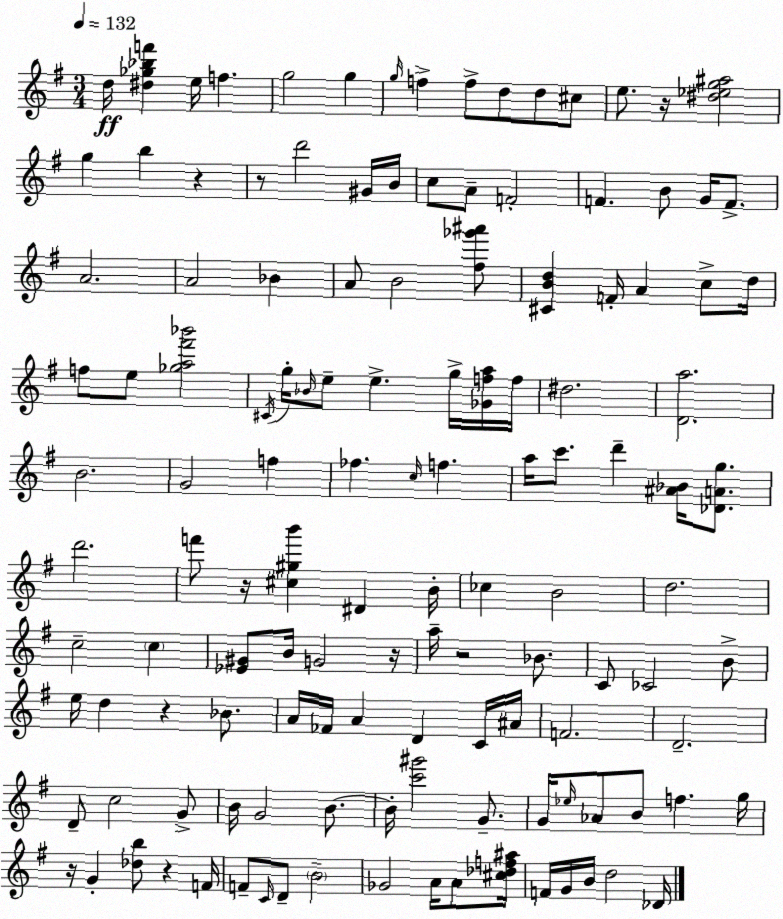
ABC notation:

X:1
T:
M:3/4
L:1/8
Q:1/4=132
K:G
!ff!d/2 [^d_g_b=f']2 e/2 =f3 | g4 g2 | {g/2} !accent!=f2 !accent!=f d d ^c | e3/2 z/2 [^d_eg^a]4 |
g2 b2 z2 | z d'4 ^G/2 B/2 | c !tenuto!A .=F4 | =F3 B G/2 !accent!=F3/2 |
A6 | A4 _B2 | A B4 [f_g'^a'] | [^CBd]2 .=F/2 A2 !accent!=c d/2 |
=f e [_ga^f'_b']4 | {/^C/2} .g/2 {_B/2} !tenuto!e !accent!e3 !accent!g/2 [_G=fa]/2 =f/2 | ^d6 | [Da]6 |
B6 | G4 =f2 | _f3 {c/2} =f3 | a/2 c'3/2 !tenuto!d'2 [^A_B]/2 [_D=Ag]3/2 |
d'6 | =f' z/2 [^c^gb']2 ^D2 .B/2 | _c2 B4 | d6 |
!tenuto!c4 c2 | [_E^G] B/2 =G4 z/2 | !tenuto!a/2 z4 _B3/2 | C _C4 !accent!B |
e/2 d2 z2 _B3/2 | A/2 _F/2 A2 D2 C/2 ^A/2 | =F6 | !tenuto!D6 |
!tenuto!D c4 !accent!G | B/2 G4 B3/2- | .B/2 [c'^g']4 !tenuto!=G3/2 | G/2 {_e/2} _A B =f3 g/2 |
z/2 .G2 [_db] z2 =F/2 | !tenuto!=F {C/2} !tenuto!D !tenuto!B4 | _G4 A/2 A [^c_d=f^a]/2 | =F/2 G/2 B/2 d4 _D/2 |]